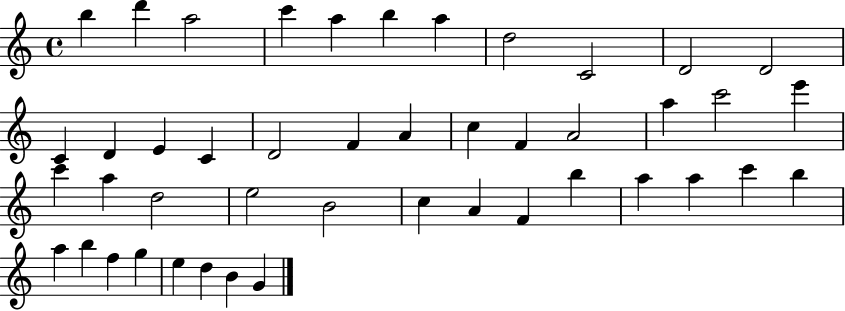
B5/q D6/q A5/h C6/q A5/q B5/q A5/q D5/h C4/h D4/h D4/h C4/q D4/q E4/q C4/q D4/h F4/q A4/q C5/q F4/q A4/h A5/q C6/h E6/q C6/q A5/q D5/h E5/h B4/h C5/q A4/q F4/q B5/q A5/q A5/q C6/q B5/q A5/q B5/q F5/q G5/q E5/q D5/q B4/q G4/q